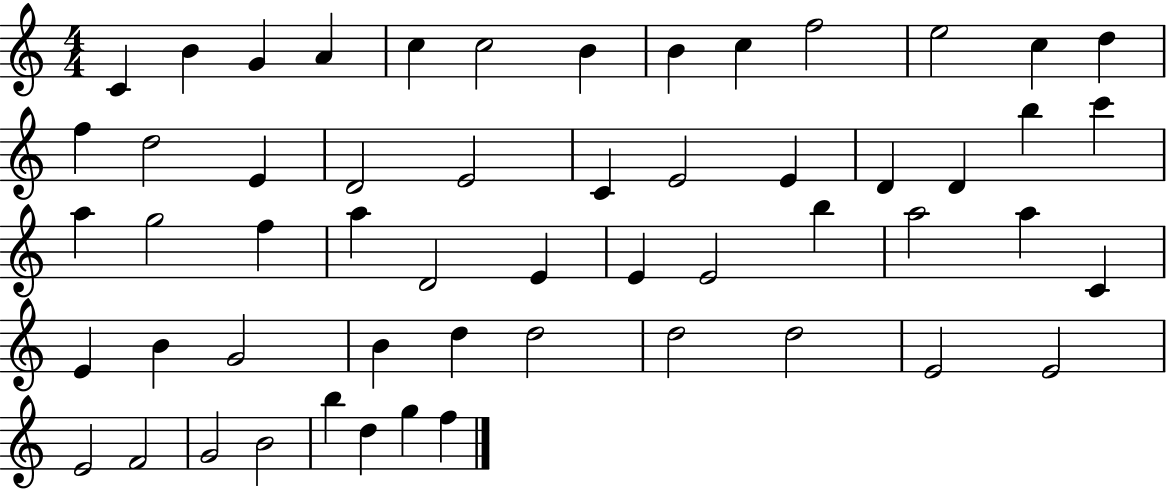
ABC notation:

X:1
T:
M:4/4
L:1/8
K:C
C2 B2 G2 A2 | c2 c4 B2 | B2 c2 f4 | e4 c2 d2 |
f2 d4 E2 | D4 E4 | C2 E4 E2 | D2 D2 b2 c'2 |
a2 g4 f2 | a2 D4 E2 | E2 E4 b2 | a4 a2 C2 |
E2 B2 G4 | B2 d2 d4 | d4 d4 | E4 E4 |
E4 F4 | G4 B4 | b2 d2 g2 f2 |]